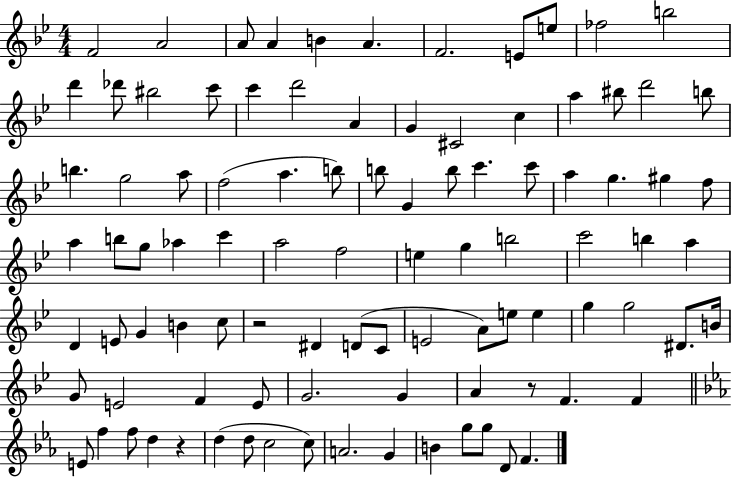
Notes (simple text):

F4/h A4/h A4/e A4/q B4/q A4/q. F4/h. E4/e E5/e Fb5/h B5/h D6/q Db6/e B#5/h C6/e C6/q D6/h A4/q G4/q C#4/h C5/q A5/q B#5/e D6/h B5/e B5/q. G5/h A5/e F5/h A5/q. B5/e B5/e G4/q B5/e C6/q. C6/e A5/q G5/q. G#5/q F5/e A5/q B5/e G5/e Ab5/q C6/q A5/h F5/h E5/q G5/q B5/h C6/h B5/q A5/q D4/q E4/e G4/q B4/q C5/e R/h D#4/q D4/e C4/e E4/h A4/e E5/e E5/q G5/q G5/h D#4/e. B4/s G4/e E4/h F4/q E4/e G4/h. G4/q A4/q R/e F4/q. F4/q E4/e F5/q F5/e D5/q R/q D5/q D5/e C5/h C5/e A4/h. G4/q B4/q G5/e G5/e D4/e F4/q.